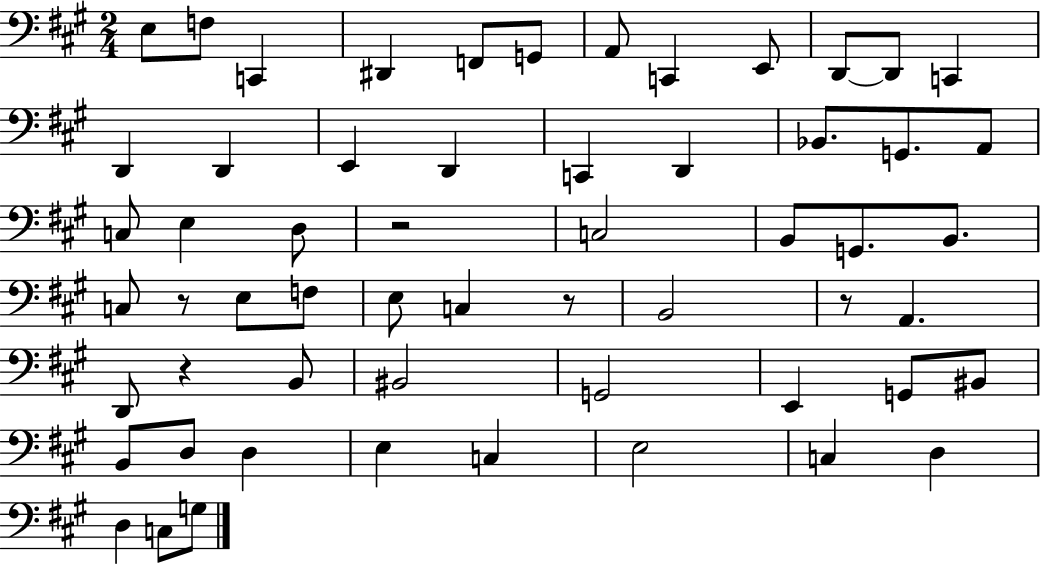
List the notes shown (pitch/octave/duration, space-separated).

E3/e F3/e C2/q D#2/q F2/e G2/e A2/e C2/q E2/e D2/e D2/e C2/q D2/q D2/q E2/q D2/q C2/q D2/q Bb2/e. G2/e. A2/e C3/e E3/q D3/e R/h C3/h B2/e G2/e. B2/e. C3/e R/e E3/e F3/e E3/e C3/q R/e B2/h R/e A2/q. D2/e R/q B2/e B#2/h G2/h E2/q G2/e B#2/e B2/e D3/e D3/q E3/q C3/q E3/h C3/q D3/q D3/q C3/e G3/e